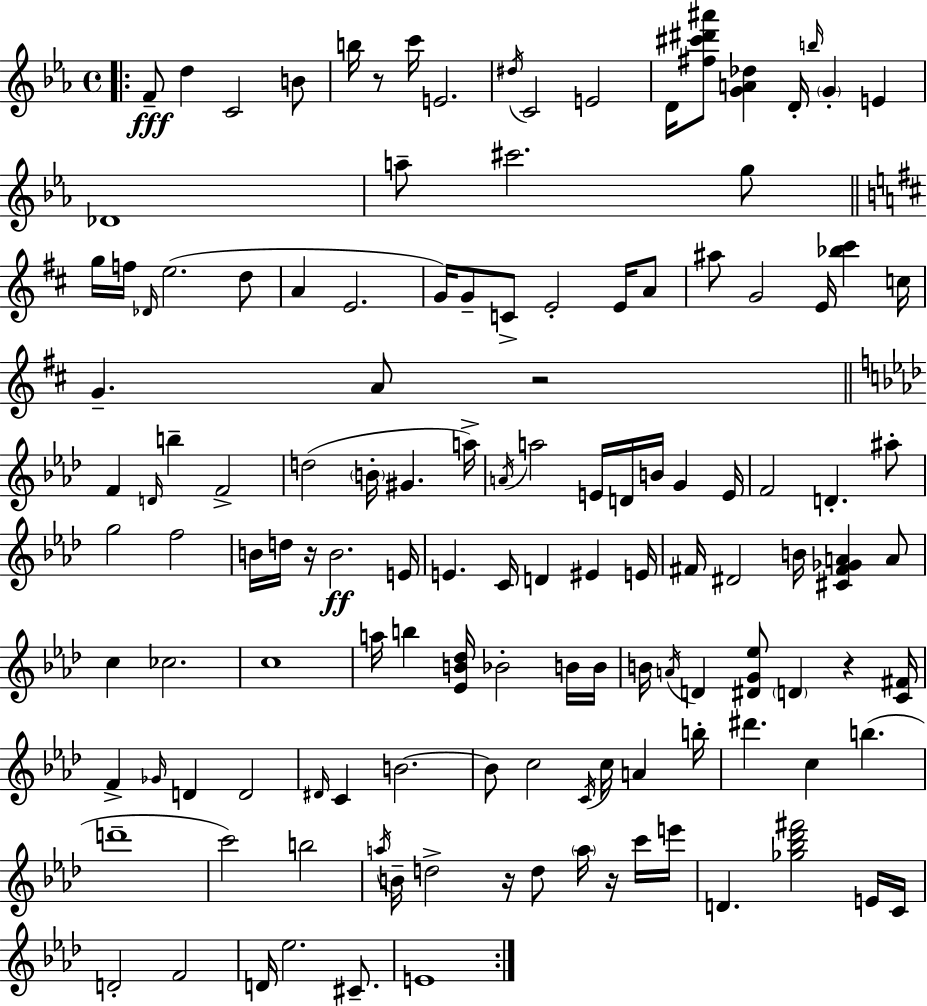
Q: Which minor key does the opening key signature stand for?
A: C minor